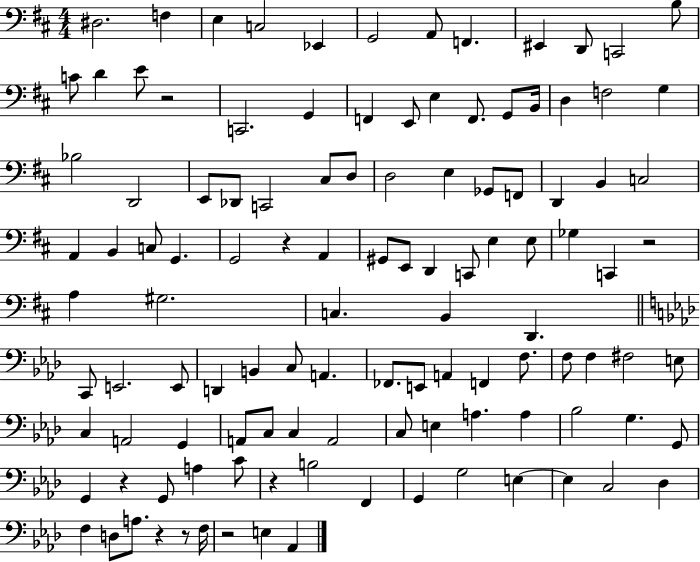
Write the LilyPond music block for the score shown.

{
  \clef bass
  \numericTimeSignature
  \time 4/4
  \key d \major
  dis2. f4 | e4 c2 ees,4 | g,2 a,8 f,4. | eis,4 d,8 c,2 b8 | \break c'8 d'4 e'8 r2 | c,2. g,4 | f,4 e,8 e4 f,8. g,8 b,16 | d4 f2 g4 | \break bes2 d,2 | e,8 des,8 c,2 cis8 d8 | d2 e4 ges,8 f,8 | d,4 b,4 c2 | \break a,4 b,4 c8 g,4. | g,2 r4 a,4 | gis,8 e,8 d,4 c,8 e4 e8 | ges4 c,4 r2 | \break a4 gis2. | c4. b,4 d,4. | \bar "||" \break \key aes \major c,8 e,2. e,8 | d,4 b,4 c8 a,4. | fes,8. e,8 a,4 f,4 f8. | f8 f4 fis2 e8 | \break c4 a,2 g,4 | a,8 c8 c4 a,2 | c8 e4 a4. a4 | bes2 g4. g,8 | \break g,4 r4 g,8 a4 c'8 | r4 b2 f,4 | g,4 g2 e4~ | e4 c2 des4 | \break f4 d8 a8. r4 r8 f16 | r2 e4 aes,4 | \bar "|."
}